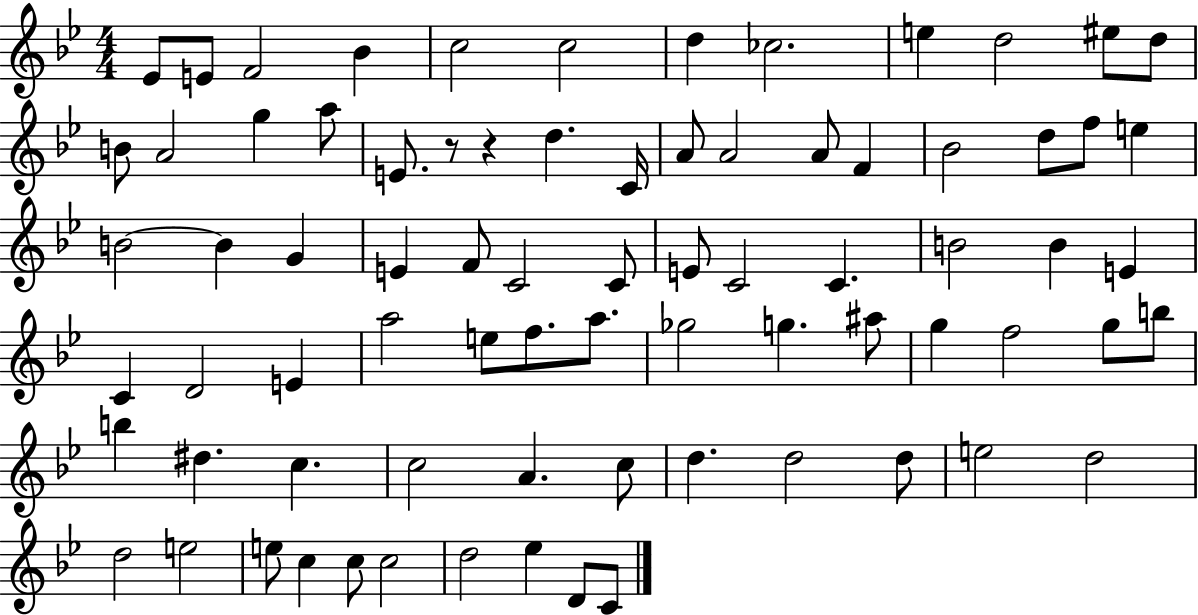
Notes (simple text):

Eb4/e E4/e F4/h Bb4/q C5/h C5/h D5/q Cb5/h. E5/q D5/h E#5/e D5/e B4/e A4/h G5/q A5/e E4/e. R/e R/q D5/q. C4/s A4/e A4/h A4/e F4/q Bb4/h D5/e F5/e E5/q B4/h B4/q G4/q E4/q F4/e C4/h C4/e E4/e C4/h C4/q. B4/h B4/q E4/q C4/q D4/h E4/q A5/h E5/e F5/e. A5/e. Gb5/h G5/q. A#5/e G5/q F5/h G5/e B5/e B5/q D#5/q. C5/q. C5/h A4/q. C5/e D5/q. D5/h D5/e E5/h D5/h D5/h E5/h E5/e C5/q C5/e C5/h D5/h Eb5/q D4/e C4/e